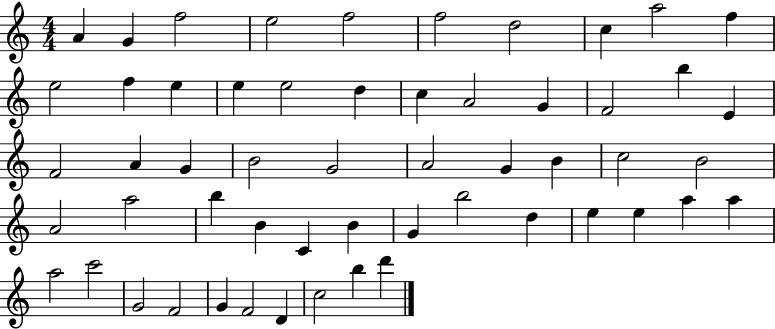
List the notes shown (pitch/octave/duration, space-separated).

A4/q G4/q F5/h E5/h F5/h F5/h D5/h C5/q A5/h F5/q E5/h F5/q E5/q E5/q E5/h D5/q C5/q A4/h G4/q F4/h B5/q E4/q F4/h A4/q G4/q B4/h G4/h A4/h G4/q B4/q C5/h B4/h A4/h A5/h B5/q B4/q C4/q B4/q G4/q B5/h D5/q E5/q E5/q A5/q A5/q A5/h C6/h G4/h F4/h G4/q F4/h D4/q C5/h B5/q D6/q